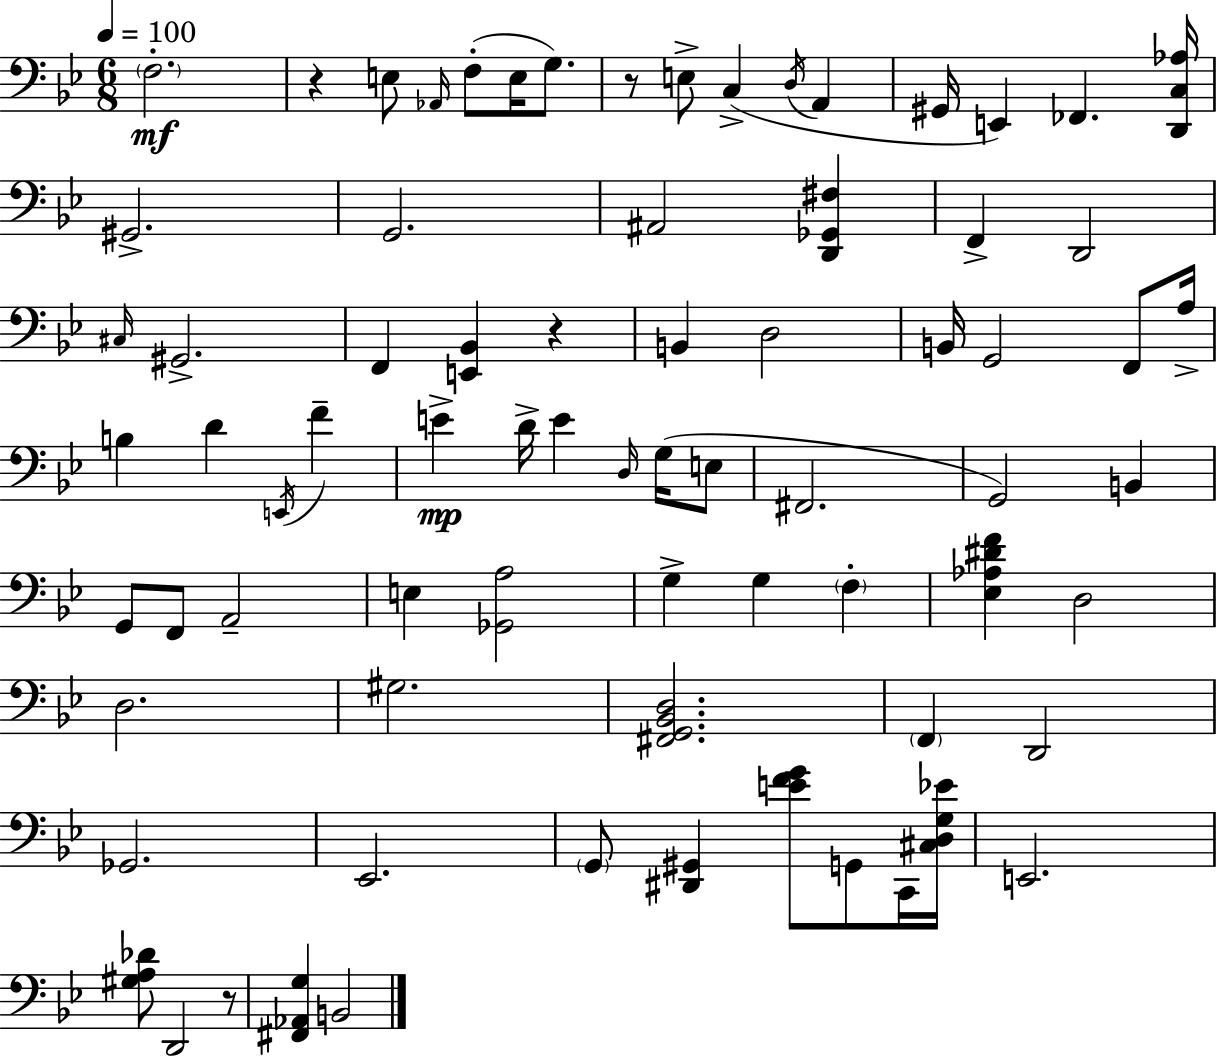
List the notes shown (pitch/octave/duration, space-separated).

F3/h. R/q E3/e {Ab2/s} F3/e E3/s G3/e. R/e E3/e C3/q {D3/s} A2/q G#2/s E2/q Fb2/q. [D2,C3,Ab3]/s G#2/h. G2/h. A#2/h [D2,Gb2,F#3]/q F2/q D2/h {C#3/s} G#2/h. F2/q [E2,Bb2]/q R/q B2/q D3/h B2/s G2/h F2/e A3/s B3/q D4/q {E2/s} F4/q E4/q D4/s E4/q {D3/s} G3/s E3/e F#2/h. G2/h B2/q G2/e F2/e A2/h E3/q [Gb2,A3]/h G3/q G3/q F3/q [Eb3,Ab3,D#4,F4]/q D3/h D3/h. G#3/h. [F#2,G2,Bb2,D3]/h. F2/q D2/h Gb2/h. Eb2/h. G2/e [D#2,G#2]/q [E4,F4,G4]/e G2/e C2/s [C#3,D3,G3,Eb4]/s E2/h. [G#3,A3,Db4]/e D2/h R/e [F#2,Ab2,G3]/q B2/h